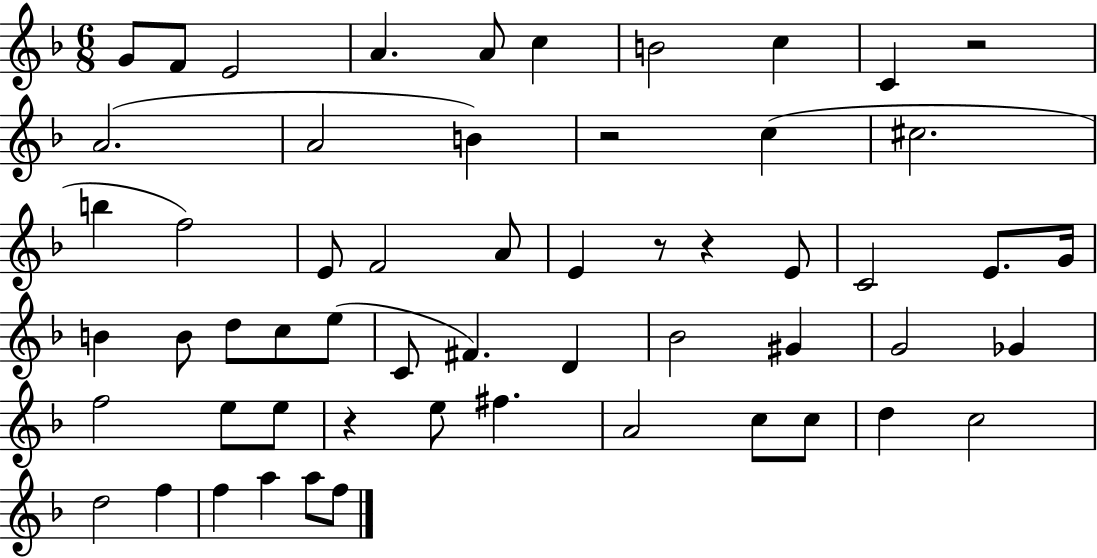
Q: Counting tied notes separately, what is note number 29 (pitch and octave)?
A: E5